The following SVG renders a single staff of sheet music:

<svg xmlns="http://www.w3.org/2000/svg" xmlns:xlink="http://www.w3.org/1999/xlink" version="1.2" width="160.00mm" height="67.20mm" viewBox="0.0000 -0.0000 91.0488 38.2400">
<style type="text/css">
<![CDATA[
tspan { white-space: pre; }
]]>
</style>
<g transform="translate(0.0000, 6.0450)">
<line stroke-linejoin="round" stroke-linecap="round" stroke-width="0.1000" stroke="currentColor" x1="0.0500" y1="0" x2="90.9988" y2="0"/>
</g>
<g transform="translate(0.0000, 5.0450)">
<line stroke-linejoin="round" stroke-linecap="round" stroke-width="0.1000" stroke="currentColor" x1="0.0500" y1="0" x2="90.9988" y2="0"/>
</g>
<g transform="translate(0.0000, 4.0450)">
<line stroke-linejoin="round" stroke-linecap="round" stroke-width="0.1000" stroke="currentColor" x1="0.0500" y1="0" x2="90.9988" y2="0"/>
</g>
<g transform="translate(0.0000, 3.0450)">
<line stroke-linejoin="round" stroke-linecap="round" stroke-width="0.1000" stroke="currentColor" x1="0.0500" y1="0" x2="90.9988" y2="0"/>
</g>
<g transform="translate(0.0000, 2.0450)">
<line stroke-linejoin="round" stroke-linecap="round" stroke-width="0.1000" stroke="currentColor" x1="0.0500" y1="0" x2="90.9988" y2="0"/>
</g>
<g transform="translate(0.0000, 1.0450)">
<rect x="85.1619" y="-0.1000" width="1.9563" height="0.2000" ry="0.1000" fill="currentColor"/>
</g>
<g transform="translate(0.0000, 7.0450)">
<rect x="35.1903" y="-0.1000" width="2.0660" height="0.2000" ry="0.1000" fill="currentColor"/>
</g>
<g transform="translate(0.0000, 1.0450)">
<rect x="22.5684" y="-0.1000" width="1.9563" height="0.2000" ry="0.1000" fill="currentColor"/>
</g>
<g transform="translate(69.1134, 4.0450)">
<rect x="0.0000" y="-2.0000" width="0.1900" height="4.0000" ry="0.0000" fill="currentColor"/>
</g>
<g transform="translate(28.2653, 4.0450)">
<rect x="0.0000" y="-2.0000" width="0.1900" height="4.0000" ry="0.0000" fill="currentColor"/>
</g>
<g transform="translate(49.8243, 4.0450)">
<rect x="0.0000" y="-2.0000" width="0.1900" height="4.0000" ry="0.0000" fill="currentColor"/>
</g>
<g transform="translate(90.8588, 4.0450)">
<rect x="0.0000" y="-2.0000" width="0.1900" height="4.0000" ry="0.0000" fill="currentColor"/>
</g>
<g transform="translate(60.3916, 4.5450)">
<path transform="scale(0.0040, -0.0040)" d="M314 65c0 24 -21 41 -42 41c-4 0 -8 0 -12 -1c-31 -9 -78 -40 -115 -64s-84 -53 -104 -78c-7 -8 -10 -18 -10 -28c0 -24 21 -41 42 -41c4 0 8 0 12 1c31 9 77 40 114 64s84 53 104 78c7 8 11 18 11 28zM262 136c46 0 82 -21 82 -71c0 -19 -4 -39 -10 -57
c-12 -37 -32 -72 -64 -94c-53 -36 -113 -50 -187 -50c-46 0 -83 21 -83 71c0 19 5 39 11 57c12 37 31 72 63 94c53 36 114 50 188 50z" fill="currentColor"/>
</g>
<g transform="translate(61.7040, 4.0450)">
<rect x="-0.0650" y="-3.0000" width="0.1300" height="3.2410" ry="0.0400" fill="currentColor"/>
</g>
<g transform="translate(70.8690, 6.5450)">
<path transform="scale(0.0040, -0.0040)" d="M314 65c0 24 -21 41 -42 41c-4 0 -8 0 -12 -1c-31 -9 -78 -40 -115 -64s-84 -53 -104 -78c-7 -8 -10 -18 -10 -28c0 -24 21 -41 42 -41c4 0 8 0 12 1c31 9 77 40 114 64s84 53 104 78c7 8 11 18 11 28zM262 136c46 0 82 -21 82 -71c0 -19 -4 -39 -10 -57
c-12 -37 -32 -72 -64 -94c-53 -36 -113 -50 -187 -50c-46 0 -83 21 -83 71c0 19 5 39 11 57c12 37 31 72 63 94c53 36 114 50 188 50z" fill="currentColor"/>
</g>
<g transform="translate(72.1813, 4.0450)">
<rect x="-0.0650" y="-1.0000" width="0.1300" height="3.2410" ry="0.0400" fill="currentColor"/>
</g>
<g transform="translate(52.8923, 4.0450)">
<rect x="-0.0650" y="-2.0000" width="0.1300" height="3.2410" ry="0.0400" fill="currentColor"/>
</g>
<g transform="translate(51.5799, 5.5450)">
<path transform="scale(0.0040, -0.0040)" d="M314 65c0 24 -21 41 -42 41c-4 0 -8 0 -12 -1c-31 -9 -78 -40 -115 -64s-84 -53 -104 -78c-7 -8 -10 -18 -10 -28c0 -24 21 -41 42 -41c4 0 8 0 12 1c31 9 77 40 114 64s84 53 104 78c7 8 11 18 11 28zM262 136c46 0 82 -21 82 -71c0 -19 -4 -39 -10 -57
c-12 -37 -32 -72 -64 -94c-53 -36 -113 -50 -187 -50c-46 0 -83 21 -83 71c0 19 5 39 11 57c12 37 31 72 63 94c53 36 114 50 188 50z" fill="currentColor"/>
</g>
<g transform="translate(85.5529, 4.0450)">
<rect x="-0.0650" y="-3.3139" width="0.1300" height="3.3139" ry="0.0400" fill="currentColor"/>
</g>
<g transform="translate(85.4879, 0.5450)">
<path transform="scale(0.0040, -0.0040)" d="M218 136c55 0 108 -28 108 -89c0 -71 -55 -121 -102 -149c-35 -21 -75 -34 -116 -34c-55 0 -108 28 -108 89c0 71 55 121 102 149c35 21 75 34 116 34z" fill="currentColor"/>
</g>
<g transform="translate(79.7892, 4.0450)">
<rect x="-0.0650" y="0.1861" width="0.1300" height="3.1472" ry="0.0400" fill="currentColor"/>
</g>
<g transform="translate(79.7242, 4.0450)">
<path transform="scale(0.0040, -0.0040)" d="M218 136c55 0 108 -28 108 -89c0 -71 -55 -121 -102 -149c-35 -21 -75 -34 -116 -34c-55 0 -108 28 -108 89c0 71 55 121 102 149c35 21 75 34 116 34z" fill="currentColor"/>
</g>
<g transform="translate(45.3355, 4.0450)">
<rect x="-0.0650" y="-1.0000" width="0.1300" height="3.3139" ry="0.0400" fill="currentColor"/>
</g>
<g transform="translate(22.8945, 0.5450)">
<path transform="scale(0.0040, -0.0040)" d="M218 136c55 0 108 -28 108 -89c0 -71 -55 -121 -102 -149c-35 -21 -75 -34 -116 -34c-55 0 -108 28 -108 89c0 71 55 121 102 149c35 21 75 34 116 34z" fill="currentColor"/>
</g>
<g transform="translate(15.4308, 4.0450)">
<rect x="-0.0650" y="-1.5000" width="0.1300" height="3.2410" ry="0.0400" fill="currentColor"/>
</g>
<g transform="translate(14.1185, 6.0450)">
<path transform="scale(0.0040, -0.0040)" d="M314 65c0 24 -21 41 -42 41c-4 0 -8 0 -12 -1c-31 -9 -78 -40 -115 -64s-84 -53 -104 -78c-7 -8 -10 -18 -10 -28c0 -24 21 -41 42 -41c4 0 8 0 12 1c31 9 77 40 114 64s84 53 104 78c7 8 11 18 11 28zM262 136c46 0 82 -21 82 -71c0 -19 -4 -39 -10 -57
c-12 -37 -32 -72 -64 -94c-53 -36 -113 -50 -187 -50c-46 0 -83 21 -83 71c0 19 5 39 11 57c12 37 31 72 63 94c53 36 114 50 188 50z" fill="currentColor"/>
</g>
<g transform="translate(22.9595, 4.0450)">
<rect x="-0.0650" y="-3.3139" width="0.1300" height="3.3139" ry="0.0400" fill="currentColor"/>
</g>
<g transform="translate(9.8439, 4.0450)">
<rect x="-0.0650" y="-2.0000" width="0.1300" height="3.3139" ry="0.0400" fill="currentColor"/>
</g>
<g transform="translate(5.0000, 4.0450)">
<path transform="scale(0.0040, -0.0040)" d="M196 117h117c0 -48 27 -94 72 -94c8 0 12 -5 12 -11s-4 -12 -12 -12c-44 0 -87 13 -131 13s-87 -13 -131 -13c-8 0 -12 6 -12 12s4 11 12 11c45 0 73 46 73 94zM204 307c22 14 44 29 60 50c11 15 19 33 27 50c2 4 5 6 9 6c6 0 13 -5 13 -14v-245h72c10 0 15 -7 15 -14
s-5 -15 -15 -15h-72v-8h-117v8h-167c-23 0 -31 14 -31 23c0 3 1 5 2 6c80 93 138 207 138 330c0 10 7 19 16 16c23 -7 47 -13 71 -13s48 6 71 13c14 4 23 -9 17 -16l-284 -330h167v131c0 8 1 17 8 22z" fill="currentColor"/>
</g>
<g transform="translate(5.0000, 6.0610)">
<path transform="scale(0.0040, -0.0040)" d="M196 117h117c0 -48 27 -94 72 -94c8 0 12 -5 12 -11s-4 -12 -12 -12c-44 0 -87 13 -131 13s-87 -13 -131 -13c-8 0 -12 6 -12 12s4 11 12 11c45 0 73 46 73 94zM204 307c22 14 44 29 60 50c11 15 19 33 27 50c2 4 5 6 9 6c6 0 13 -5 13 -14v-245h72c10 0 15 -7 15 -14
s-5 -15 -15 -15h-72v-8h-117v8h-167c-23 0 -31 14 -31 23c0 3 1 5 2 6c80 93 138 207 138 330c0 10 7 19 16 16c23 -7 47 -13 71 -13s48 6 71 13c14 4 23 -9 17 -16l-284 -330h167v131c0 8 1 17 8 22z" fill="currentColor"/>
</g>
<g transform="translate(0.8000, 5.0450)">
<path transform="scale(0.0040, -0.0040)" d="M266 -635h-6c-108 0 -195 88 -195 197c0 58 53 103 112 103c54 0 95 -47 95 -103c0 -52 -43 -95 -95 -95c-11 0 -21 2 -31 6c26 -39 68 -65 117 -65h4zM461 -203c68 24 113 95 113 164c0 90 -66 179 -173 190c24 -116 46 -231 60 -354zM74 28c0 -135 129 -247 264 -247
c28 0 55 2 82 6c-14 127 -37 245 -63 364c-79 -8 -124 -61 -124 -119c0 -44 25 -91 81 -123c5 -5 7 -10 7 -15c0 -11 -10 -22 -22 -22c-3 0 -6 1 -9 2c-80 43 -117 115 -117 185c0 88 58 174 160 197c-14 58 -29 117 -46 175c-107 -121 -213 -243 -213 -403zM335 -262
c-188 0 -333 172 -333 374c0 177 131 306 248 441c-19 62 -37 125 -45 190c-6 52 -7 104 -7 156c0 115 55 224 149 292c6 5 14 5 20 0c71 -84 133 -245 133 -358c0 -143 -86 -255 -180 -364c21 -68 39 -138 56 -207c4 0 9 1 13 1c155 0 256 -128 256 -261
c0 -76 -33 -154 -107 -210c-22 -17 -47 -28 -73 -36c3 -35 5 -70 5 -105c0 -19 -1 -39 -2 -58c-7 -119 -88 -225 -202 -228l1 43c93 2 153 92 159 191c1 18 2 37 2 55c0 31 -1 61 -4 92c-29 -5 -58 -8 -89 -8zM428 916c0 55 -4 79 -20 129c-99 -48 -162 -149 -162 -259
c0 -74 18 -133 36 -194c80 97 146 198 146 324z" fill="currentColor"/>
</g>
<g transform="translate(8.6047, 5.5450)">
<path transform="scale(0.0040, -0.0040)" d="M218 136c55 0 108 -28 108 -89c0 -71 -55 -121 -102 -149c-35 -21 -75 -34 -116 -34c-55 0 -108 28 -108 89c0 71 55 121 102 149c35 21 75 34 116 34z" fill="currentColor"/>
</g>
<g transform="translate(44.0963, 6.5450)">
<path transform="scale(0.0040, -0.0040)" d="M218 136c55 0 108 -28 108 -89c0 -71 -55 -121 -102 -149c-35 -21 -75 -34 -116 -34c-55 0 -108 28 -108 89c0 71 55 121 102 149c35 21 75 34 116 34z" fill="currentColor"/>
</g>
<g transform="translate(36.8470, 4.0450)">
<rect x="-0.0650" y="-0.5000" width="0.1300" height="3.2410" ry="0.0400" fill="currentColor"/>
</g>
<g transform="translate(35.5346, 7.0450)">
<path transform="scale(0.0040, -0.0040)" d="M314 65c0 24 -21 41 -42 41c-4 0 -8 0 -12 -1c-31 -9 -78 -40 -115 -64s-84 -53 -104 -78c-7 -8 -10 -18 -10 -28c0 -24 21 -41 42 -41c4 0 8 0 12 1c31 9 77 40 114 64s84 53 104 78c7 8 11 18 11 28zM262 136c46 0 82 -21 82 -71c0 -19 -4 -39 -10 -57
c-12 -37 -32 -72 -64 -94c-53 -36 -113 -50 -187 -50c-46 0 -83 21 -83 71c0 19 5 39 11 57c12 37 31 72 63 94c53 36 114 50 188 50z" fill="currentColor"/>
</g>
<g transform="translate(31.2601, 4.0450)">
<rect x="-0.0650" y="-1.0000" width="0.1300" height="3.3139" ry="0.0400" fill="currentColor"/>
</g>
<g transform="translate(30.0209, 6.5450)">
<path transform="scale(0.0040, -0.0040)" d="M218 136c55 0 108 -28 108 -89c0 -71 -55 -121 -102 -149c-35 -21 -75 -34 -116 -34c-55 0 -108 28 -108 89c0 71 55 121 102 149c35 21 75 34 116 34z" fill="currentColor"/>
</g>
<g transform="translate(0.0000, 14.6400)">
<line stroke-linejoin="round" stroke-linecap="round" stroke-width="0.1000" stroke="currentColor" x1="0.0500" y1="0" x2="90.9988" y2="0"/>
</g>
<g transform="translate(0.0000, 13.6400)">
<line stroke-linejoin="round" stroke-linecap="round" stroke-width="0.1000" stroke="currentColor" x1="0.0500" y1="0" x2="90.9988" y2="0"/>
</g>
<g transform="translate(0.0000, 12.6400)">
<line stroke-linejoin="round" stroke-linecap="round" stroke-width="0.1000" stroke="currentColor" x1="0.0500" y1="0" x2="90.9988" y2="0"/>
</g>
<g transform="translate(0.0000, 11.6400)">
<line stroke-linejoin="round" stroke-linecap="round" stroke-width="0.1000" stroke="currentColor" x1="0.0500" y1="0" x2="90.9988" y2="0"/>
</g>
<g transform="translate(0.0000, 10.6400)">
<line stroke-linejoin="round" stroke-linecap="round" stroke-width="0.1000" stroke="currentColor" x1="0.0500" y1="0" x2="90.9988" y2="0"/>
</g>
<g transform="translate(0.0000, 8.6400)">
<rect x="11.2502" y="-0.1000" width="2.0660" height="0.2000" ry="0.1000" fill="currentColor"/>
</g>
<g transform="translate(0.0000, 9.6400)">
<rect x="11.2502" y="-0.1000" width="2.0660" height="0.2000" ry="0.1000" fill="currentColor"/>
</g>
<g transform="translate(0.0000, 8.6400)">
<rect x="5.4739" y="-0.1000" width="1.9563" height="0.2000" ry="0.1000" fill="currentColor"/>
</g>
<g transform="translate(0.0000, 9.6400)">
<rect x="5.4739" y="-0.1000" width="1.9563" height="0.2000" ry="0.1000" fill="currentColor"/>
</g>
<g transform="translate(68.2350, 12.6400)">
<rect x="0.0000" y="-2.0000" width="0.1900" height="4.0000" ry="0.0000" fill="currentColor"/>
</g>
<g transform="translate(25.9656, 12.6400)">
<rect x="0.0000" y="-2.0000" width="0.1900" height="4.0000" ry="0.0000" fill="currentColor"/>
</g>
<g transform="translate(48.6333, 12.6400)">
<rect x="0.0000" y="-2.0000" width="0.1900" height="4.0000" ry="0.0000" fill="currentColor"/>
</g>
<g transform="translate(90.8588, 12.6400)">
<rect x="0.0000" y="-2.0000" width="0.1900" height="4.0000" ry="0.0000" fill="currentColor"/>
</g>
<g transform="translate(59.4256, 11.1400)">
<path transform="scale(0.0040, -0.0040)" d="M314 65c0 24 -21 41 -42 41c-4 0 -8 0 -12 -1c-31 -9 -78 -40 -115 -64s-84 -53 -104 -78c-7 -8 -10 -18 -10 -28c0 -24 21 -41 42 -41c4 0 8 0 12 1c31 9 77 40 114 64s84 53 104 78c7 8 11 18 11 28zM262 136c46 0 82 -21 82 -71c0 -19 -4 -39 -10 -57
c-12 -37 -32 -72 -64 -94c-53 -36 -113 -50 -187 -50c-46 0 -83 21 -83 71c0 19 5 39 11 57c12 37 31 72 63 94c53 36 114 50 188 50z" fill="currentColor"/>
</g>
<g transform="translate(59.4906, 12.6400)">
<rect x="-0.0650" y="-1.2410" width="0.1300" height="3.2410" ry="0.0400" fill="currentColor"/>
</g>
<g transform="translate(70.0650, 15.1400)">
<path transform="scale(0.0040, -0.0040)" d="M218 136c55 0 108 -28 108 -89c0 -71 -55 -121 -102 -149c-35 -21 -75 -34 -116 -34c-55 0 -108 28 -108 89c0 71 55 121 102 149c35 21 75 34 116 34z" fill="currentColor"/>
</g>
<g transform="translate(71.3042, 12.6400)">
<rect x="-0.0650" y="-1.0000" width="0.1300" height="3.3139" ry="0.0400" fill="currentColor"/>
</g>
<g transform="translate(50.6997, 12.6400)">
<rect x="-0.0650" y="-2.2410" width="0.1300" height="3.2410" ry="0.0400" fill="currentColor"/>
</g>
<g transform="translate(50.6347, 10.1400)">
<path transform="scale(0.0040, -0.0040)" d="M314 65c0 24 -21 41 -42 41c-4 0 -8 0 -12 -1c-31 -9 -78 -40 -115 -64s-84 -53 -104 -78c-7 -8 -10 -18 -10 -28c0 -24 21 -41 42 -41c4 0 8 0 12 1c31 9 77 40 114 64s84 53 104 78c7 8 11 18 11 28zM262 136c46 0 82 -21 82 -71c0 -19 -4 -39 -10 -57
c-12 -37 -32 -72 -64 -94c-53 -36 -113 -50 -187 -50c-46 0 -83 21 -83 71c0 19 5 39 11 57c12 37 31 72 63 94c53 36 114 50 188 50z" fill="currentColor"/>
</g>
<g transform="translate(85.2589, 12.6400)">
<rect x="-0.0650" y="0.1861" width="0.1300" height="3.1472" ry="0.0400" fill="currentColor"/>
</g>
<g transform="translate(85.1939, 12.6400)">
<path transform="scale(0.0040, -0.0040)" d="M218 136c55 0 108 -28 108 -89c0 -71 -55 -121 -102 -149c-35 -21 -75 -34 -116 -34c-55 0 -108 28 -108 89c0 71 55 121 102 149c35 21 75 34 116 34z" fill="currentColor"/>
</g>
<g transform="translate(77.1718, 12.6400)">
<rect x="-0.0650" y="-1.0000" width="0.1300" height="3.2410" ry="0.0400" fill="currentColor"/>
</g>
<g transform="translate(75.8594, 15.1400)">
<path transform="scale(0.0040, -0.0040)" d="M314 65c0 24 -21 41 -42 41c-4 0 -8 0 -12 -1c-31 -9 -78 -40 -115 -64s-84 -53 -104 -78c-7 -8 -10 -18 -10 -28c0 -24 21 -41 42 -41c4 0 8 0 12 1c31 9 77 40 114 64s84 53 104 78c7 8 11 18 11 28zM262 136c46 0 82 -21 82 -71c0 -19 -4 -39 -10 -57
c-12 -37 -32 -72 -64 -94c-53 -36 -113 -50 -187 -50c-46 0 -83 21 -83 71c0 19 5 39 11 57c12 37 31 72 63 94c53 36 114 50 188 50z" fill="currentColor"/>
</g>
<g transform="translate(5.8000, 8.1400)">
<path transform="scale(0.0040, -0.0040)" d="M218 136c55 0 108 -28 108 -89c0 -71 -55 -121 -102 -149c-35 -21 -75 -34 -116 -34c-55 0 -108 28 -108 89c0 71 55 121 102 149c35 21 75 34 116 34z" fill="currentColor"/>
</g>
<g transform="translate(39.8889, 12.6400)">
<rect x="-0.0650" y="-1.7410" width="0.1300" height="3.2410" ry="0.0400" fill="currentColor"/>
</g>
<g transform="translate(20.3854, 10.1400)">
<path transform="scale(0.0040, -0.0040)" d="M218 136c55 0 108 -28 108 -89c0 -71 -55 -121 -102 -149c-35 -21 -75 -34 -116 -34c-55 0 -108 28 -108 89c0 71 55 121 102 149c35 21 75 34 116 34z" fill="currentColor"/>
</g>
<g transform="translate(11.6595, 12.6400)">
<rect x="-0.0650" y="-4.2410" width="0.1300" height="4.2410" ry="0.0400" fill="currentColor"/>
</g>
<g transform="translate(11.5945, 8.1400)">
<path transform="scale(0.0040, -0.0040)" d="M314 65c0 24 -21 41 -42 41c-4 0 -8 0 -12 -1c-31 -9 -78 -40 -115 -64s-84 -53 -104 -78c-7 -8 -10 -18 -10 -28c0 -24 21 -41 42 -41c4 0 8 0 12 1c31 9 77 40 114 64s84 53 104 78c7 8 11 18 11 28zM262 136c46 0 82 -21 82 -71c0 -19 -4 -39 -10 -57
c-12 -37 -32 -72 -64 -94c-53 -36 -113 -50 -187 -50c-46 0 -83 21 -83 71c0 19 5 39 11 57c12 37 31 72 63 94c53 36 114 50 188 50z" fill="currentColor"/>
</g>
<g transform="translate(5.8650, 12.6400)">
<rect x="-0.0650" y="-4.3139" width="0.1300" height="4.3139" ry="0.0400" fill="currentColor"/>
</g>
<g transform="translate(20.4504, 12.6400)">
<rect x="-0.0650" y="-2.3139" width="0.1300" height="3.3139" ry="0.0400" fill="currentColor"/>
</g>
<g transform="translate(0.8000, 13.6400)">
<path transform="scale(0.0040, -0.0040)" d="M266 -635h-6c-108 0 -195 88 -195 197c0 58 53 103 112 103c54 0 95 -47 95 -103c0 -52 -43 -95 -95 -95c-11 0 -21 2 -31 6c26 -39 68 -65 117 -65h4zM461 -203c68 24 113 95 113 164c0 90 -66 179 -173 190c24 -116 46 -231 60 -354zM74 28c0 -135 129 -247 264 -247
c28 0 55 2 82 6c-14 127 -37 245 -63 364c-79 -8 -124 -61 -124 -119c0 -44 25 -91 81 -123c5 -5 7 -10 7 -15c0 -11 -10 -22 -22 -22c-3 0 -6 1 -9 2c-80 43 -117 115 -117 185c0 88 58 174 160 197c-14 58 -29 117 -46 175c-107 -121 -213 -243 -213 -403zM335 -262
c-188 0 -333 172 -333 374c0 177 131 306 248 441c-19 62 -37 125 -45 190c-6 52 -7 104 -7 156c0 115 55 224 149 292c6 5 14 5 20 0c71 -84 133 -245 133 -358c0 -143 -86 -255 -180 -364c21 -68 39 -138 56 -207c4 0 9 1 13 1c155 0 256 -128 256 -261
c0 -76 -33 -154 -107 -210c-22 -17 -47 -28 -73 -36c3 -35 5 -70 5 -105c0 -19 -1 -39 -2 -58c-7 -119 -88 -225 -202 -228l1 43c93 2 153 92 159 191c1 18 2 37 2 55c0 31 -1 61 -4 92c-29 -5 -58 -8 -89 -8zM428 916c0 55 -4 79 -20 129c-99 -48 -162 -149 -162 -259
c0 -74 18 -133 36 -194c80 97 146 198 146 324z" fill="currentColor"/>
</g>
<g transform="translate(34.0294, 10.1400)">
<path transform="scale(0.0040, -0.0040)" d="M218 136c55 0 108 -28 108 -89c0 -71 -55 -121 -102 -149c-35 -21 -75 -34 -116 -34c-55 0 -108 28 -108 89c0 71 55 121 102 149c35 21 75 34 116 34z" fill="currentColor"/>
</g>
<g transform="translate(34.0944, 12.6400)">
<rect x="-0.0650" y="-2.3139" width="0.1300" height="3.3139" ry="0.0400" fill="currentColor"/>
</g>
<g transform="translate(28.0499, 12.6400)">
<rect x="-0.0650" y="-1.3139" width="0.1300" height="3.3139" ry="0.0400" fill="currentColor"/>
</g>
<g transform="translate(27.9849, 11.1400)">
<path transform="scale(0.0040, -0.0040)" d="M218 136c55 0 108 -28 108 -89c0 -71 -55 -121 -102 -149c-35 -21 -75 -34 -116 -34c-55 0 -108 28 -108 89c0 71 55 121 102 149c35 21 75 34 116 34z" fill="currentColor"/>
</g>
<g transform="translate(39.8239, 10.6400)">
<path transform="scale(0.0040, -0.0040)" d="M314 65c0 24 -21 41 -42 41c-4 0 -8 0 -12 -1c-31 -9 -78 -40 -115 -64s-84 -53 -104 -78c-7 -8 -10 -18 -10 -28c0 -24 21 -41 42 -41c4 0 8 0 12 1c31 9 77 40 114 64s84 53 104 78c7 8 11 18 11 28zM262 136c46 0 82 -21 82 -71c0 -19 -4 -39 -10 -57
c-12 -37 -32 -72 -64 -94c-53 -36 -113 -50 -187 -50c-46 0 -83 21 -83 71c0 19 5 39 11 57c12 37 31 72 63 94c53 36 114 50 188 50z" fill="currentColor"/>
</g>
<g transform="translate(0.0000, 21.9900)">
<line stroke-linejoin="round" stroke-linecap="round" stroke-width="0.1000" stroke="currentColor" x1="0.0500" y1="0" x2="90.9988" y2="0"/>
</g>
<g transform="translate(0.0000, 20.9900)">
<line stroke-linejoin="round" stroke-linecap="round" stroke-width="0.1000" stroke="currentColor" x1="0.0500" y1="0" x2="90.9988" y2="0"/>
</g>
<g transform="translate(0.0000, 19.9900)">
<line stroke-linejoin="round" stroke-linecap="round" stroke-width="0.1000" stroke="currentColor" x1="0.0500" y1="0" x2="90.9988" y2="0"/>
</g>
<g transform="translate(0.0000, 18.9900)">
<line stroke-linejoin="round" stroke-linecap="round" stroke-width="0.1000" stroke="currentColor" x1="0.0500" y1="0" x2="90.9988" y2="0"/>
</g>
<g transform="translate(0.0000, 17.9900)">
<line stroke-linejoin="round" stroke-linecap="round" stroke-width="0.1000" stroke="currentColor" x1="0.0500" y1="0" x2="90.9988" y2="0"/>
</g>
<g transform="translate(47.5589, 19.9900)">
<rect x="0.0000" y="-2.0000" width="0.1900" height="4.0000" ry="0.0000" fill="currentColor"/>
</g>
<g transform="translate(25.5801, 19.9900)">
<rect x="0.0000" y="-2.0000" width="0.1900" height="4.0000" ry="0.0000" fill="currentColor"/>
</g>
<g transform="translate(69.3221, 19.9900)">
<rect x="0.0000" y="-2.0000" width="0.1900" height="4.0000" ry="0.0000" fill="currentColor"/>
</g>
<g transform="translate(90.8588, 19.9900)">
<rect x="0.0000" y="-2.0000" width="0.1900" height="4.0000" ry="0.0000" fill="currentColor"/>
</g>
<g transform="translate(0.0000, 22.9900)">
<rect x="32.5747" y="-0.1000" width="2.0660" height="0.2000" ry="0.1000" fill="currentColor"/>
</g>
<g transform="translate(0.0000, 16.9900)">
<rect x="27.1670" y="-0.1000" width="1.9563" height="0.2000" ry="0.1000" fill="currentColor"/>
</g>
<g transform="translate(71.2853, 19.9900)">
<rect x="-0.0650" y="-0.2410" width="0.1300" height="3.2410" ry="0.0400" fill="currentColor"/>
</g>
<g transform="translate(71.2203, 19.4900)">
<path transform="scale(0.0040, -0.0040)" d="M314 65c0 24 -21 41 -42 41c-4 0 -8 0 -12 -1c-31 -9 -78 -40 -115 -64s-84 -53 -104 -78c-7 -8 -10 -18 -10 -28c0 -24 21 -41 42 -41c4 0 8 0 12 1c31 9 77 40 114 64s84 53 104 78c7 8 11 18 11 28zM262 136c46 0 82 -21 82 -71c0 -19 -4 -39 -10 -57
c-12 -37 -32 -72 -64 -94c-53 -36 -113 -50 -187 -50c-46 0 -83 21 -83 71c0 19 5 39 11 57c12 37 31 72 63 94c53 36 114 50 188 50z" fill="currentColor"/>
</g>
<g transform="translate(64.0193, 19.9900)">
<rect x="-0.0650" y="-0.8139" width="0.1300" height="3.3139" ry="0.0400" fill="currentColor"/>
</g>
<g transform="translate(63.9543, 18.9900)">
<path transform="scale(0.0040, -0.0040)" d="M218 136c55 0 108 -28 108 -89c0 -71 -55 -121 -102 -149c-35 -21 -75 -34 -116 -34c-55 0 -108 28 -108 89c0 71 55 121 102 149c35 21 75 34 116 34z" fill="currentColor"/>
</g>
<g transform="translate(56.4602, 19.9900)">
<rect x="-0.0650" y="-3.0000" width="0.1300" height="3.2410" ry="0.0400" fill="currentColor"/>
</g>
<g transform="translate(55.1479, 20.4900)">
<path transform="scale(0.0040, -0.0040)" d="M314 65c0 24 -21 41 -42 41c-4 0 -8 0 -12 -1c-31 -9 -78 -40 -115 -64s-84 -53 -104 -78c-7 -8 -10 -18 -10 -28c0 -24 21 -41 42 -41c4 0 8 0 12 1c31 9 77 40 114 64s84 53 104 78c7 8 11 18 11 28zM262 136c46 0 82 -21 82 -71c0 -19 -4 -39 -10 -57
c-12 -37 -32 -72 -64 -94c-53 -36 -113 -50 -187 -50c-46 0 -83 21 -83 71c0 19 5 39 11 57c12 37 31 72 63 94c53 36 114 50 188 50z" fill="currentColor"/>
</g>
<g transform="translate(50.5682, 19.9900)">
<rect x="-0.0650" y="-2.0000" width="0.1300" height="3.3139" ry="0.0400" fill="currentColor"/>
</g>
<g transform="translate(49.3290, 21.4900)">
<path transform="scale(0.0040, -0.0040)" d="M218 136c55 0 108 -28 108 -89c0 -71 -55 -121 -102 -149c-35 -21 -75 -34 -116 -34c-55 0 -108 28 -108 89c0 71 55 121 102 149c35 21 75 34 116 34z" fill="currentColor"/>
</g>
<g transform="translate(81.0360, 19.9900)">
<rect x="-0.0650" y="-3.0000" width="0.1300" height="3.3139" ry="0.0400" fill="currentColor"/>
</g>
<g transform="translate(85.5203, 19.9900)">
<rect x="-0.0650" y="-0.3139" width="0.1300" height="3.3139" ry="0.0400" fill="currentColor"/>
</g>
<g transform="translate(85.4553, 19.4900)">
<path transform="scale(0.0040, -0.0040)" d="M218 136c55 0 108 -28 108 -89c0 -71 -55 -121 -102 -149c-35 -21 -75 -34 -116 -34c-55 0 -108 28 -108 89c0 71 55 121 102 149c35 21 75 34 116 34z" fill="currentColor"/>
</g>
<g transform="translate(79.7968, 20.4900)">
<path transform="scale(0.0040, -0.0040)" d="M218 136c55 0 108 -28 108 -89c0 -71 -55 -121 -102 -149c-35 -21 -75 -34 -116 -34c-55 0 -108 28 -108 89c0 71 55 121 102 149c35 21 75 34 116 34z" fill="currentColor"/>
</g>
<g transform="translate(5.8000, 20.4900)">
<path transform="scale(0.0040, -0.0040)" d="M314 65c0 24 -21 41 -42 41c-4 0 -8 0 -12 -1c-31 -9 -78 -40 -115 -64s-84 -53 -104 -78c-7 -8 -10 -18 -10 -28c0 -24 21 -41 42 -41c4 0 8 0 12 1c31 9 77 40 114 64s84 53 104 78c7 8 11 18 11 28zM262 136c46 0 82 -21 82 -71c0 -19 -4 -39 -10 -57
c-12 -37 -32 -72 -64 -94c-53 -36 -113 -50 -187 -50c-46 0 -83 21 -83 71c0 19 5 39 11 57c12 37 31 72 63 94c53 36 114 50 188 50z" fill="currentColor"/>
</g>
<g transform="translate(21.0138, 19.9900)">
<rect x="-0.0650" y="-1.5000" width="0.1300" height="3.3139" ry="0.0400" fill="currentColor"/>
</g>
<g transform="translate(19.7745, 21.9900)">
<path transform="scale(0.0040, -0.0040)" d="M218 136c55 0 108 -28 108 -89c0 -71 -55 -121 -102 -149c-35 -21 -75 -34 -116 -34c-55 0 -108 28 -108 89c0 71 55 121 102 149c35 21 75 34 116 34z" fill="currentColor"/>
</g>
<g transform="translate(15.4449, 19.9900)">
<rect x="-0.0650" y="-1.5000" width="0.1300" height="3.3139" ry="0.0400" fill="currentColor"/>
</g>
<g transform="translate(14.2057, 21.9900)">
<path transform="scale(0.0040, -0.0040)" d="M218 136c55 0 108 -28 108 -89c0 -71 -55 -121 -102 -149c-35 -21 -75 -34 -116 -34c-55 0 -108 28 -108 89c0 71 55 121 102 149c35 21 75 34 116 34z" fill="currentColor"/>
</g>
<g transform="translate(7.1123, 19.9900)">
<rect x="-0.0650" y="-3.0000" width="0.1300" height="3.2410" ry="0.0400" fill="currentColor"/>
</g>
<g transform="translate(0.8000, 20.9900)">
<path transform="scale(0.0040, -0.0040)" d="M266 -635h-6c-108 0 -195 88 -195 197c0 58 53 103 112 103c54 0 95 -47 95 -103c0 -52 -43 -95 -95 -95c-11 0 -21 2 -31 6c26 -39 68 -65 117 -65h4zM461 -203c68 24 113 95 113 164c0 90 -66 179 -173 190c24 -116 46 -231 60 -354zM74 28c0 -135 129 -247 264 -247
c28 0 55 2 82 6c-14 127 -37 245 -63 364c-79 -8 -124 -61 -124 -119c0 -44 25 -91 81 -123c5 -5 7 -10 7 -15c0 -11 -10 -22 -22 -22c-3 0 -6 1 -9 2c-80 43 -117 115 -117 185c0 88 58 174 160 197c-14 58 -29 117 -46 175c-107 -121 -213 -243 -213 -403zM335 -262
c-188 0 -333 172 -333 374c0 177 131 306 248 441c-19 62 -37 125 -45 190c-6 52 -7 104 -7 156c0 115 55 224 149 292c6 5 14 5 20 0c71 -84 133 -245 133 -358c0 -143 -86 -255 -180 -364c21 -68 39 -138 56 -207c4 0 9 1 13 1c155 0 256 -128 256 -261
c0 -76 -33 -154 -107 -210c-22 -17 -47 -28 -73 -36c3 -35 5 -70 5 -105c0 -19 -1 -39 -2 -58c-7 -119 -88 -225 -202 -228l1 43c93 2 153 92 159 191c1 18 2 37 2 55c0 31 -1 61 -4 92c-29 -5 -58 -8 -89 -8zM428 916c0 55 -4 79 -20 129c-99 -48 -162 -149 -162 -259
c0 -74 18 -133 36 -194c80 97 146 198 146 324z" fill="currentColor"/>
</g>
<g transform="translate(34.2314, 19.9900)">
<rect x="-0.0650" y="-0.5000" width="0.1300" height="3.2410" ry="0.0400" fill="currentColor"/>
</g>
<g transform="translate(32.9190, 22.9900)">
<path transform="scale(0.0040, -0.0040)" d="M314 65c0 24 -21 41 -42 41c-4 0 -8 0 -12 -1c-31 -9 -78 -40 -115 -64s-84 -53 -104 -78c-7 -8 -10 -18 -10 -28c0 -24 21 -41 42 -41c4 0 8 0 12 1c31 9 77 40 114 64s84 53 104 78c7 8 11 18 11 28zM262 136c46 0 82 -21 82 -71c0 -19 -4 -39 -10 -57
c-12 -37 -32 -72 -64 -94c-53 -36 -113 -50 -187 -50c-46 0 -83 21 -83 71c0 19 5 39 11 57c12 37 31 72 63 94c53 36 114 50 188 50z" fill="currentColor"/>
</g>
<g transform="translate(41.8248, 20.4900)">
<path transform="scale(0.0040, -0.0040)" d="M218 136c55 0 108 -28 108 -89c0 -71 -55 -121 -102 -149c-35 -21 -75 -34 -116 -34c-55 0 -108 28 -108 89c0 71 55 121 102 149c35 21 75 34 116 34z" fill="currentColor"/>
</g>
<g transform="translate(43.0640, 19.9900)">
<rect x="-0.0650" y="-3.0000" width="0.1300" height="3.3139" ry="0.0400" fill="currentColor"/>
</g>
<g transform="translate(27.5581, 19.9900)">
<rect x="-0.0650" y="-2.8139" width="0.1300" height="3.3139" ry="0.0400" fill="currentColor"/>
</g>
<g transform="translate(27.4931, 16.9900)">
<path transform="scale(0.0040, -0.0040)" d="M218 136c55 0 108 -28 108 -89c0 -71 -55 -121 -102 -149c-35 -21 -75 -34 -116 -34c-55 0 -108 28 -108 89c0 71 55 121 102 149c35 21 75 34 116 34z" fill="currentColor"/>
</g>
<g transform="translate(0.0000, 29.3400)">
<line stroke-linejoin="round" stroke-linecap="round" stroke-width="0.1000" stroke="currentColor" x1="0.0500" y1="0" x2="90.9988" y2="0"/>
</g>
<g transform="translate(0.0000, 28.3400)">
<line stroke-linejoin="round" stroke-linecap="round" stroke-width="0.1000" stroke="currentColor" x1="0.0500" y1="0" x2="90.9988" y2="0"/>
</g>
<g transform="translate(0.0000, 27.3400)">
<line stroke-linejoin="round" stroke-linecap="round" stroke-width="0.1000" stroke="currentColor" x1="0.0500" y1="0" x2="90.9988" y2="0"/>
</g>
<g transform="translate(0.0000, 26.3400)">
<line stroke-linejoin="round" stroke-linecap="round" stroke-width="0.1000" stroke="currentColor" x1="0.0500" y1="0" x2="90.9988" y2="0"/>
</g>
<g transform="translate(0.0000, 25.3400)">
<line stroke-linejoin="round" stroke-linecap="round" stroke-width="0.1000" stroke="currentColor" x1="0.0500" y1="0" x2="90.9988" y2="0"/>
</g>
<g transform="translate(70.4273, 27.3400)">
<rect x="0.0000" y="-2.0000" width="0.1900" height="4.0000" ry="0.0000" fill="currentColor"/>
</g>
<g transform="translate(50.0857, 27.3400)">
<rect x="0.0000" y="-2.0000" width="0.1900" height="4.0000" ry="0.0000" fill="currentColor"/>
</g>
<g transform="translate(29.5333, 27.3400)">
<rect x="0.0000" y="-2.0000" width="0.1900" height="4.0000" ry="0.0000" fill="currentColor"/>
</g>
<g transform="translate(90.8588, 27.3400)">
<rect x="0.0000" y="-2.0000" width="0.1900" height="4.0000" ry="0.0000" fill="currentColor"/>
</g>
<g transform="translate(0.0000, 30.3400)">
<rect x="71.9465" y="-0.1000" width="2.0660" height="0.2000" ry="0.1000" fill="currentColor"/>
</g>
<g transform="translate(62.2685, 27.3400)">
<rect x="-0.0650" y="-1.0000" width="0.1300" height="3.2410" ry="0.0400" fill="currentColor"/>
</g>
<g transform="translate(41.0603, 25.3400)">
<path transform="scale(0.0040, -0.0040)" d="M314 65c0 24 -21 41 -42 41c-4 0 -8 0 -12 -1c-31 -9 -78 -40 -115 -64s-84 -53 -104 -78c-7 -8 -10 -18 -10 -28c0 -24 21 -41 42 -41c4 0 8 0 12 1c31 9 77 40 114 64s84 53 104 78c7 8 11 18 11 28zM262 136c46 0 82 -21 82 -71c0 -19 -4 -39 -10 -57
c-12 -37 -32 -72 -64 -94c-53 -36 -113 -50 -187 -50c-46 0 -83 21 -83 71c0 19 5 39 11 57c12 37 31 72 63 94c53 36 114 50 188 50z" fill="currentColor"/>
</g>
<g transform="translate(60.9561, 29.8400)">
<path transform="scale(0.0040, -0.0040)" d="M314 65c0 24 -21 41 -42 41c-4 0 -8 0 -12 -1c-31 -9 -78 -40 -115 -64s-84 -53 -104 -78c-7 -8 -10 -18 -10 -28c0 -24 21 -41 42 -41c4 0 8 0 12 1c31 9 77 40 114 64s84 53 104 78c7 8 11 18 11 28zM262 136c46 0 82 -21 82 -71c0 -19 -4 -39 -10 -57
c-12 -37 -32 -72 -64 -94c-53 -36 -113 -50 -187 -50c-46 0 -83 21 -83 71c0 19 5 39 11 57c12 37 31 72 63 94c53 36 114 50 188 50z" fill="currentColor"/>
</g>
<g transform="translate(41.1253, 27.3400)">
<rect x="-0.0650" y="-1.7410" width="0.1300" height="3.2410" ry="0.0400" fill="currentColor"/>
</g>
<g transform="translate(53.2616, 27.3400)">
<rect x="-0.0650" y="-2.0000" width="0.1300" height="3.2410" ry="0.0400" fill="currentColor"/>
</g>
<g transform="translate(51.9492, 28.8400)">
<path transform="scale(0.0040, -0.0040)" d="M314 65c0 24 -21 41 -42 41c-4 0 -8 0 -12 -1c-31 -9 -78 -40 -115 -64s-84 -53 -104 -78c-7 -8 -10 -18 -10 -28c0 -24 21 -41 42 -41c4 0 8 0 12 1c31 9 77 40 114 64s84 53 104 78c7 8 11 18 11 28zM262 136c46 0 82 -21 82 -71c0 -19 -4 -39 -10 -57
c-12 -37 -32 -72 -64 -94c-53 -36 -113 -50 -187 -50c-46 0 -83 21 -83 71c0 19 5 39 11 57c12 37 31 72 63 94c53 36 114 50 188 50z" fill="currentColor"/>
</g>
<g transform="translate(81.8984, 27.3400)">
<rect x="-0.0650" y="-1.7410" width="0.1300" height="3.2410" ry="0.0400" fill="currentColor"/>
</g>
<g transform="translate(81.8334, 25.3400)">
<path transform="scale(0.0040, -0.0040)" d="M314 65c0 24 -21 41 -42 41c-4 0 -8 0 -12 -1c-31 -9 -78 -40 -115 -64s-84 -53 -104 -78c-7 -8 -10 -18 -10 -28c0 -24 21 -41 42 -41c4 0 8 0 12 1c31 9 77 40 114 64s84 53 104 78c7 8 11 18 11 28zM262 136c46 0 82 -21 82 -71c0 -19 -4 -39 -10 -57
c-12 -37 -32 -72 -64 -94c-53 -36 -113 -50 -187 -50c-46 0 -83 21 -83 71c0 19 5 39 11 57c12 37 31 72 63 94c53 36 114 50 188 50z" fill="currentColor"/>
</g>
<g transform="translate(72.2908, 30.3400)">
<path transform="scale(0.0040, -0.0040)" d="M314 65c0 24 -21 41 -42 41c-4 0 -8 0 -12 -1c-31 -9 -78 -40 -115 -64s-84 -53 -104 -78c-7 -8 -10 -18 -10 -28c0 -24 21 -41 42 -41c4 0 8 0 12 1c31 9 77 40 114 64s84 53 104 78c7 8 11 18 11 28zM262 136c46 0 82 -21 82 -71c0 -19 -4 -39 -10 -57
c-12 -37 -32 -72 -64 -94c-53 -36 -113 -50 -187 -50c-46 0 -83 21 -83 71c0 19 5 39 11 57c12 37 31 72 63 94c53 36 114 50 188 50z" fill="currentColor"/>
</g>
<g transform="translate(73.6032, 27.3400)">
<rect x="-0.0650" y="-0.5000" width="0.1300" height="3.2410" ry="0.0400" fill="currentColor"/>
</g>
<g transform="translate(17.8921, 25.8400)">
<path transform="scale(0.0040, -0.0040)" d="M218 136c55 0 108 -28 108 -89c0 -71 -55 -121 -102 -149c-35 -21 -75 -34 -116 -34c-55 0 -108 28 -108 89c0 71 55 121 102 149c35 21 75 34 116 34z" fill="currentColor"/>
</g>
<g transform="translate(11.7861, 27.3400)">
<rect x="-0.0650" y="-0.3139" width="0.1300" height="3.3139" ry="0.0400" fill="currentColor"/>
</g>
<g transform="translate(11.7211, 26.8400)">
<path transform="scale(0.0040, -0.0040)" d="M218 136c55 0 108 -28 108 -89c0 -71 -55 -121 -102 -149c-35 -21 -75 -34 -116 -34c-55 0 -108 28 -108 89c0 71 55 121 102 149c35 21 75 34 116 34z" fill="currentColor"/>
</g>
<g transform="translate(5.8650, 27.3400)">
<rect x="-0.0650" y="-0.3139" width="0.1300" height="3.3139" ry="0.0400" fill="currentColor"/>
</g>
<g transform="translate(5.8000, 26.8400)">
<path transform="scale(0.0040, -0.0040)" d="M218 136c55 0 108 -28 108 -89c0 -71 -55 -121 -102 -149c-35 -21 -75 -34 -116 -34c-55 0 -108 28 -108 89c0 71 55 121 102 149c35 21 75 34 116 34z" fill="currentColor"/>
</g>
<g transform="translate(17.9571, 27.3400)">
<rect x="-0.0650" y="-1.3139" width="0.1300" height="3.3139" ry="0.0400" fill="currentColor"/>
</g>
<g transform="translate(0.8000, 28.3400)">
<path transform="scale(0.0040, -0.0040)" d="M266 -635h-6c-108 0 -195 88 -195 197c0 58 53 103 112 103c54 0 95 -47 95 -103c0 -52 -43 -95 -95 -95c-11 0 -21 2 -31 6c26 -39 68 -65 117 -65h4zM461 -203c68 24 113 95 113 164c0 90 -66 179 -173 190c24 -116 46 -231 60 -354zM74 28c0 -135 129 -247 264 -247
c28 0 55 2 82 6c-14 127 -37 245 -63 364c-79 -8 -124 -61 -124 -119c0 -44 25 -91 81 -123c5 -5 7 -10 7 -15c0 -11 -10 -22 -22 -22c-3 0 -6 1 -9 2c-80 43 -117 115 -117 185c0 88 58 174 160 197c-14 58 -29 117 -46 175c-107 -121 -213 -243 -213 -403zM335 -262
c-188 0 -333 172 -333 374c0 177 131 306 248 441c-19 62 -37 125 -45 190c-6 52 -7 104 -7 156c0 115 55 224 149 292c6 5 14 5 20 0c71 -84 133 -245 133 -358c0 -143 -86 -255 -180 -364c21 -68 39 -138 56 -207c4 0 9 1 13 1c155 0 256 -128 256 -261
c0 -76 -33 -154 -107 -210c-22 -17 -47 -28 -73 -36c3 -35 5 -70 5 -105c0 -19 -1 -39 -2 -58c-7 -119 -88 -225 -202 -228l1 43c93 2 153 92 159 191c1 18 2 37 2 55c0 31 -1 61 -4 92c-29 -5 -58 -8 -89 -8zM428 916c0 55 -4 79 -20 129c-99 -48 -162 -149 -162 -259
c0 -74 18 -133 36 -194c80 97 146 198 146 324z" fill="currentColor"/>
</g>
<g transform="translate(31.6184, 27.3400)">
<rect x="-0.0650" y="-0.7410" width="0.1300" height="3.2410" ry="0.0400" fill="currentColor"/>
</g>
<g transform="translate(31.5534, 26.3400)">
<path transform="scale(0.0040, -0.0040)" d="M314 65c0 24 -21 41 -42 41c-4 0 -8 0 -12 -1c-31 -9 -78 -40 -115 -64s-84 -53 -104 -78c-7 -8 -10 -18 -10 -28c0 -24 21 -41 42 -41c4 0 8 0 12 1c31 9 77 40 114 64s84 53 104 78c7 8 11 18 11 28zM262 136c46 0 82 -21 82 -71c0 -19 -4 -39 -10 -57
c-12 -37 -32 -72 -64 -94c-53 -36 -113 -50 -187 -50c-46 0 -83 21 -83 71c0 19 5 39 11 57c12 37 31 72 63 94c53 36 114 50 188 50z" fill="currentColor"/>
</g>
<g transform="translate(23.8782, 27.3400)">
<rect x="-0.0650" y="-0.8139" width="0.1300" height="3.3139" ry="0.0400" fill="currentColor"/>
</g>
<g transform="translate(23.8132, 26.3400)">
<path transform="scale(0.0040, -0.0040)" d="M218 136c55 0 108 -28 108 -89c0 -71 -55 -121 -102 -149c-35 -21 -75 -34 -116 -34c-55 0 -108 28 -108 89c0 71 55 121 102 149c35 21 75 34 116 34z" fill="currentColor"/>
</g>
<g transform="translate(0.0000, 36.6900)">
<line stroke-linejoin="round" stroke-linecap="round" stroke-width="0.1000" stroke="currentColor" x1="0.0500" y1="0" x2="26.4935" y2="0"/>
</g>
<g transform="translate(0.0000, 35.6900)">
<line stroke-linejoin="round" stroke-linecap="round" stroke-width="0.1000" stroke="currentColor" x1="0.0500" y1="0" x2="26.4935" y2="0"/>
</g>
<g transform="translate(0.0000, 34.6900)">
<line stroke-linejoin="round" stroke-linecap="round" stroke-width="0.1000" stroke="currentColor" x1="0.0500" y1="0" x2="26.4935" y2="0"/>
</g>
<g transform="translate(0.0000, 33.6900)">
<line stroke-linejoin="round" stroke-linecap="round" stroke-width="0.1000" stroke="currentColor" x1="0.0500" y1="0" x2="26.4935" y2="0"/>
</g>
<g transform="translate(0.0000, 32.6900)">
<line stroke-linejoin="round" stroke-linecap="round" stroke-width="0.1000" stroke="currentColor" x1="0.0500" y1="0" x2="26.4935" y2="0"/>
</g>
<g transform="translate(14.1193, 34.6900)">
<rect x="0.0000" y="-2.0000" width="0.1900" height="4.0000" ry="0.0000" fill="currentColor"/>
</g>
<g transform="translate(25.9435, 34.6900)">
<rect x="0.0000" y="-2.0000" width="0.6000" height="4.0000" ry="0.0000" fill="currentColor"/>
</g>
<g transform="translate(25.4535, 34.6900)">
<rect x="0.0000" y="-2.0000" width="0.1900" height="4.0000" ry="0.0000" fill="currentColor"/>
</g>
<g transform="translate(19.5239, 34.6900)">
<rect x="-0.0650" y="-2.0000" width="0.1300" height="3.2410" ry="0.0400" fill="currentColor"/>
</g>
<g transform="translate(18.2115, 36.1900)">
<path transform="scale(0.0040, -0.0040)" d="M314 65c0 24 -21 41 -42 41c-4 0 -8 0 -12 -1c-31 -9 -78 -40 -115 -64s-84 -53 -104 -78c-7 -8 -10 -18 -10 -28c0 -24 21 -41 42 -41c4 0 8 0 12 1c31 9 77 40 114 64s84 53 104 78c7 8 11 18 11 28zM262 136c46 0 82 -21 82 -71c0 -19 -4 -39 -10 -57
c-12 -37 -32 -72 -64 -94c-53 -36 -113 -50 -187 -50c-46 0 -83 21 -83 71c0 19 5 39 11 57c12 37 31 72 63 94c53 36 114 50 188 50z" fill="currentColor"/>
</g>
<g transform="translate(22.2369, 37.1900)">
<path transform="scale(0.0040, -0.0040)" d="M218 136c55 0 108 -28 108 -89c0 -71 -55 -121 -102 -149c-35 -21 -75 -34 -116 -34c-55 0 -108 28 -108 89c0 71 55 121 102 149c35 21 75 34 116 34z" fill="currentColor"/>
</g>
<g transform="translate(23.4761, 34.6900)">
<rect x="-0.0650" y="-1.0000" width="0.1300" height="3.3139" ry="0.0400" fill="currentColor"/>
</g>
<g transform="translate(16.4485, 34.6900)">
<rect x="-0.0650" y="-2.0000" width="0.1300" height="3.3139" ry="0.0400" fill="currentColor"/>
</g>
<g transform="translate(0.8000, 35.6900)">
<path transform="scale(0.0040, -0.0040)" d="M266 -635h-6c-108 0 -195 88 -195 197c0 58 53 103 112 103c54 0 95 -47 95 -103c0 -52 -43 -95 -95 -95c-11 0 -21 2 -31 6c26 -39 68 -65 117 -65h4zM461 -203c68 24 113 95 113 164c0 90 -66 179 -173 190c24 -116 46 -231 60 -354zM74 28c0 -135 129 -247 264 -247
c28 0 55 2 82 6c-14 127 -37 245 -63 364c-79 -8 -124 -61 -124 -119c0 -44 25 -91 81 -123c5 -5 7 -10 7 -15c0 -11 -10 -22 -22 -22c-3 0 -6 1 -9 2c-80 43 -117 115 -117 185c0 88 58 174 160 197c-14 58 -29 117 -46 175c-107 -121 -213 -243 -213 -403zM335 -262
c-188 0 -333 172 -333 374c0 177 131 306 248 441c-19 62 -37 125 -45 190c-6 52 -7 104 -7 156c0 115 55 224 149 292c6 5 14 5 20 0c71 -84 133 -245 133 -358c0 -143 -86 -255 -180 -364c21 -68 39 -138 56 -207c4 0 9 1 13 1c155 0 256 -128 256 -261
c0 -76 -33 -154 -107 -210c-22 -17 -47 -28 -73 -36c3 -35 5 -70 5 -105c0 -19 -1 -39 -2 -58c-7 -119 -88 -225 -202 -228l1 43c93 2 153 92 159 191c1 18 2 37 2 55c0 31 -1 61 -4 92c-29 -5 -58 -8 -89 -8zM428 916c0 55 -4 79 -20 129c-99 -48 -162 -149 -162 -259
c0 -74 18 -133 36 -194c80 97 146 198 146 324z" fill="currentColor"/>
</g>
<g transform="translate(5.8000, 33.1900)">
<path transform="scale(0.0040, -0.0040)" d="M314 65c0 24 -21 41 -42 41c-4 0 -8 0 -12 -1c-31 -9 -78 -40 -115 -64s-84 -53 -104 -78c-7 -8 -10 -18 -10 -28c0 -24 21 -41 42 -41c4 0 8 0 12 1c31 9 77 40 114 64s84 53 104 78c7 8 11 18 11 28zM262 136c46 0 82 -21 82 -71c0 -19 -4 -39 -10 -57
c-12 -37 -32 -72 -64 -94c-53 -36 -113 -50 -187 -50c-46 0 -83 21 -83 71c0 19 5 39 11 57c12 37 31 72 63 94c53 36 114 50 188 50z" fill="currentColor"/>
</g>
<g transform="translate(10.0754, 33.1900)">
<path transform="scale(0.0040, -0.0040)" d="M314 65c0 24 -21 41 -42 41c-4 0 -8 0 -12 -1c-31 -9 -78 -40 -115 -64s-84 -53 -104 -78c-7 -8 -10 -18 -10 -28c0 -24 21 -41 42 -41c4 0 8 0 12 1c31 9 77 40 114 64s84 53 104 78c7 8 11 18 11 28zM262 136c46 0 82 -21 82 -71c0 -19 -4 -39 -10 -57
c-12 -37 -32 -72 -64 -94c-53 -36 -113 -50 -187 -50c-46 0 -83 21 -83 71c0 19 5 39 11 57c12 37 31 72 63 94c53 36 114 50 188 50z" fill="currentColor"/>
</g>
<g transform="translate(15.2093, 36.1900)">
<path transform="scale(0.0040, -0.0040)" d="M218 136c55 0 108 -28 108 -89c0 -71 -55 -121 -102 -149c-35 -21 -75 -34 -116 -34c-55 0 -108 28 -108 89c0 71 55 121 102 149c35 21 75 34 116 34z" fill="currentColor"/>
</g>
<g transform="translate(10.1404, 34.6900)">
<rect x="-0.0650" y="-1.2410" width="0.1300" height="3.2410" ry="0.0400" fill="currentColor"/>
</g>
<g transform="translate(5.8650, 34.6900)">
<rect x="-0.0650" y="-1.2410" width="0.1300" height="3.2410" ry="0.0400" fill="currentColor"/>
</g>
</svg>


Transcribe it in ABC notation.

X:1
T:
M:4/4
L:1/8
K:C
F2 E4 b2 | D2 C4 D2 | F4 A4 | D4 B2 b2 |
d'2 d'4 g2 | e2 g2 f4 | g4 e4 | D2 D4 B2 |
A4 E2 E2 | a2 C4 A2 | F2 A4 d2 | c4 A2 c2 |
c2 c2 e2 d2 | d4 f4 | F4 D4 | C4 f4 |
e4 e4 | F2 F4 D2 |]